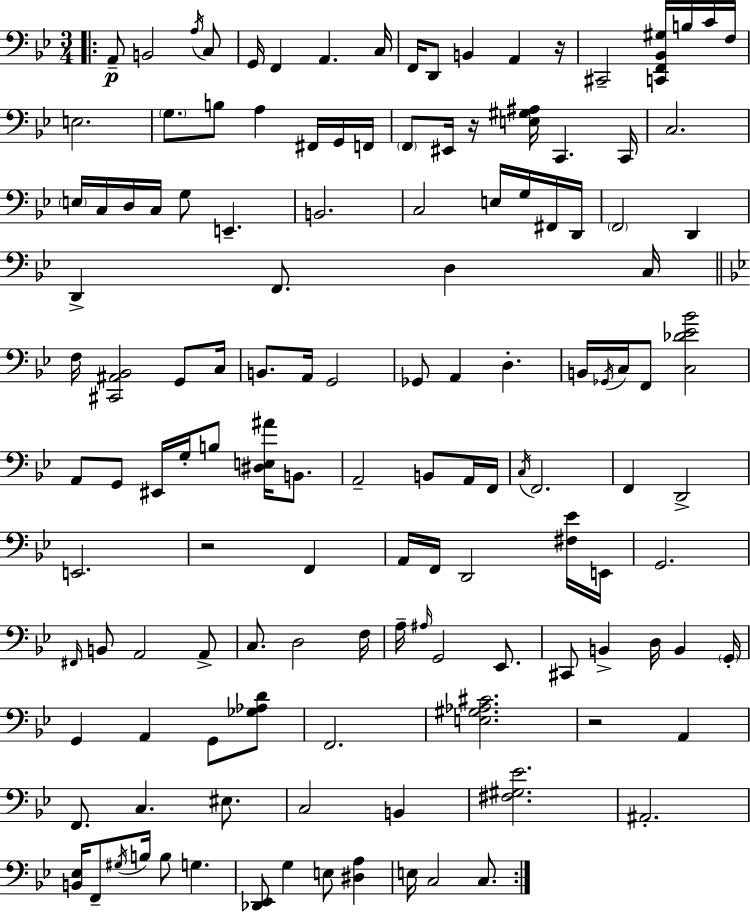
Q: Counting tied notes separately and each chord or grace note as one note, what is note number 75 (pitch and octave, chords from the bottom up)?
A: C3